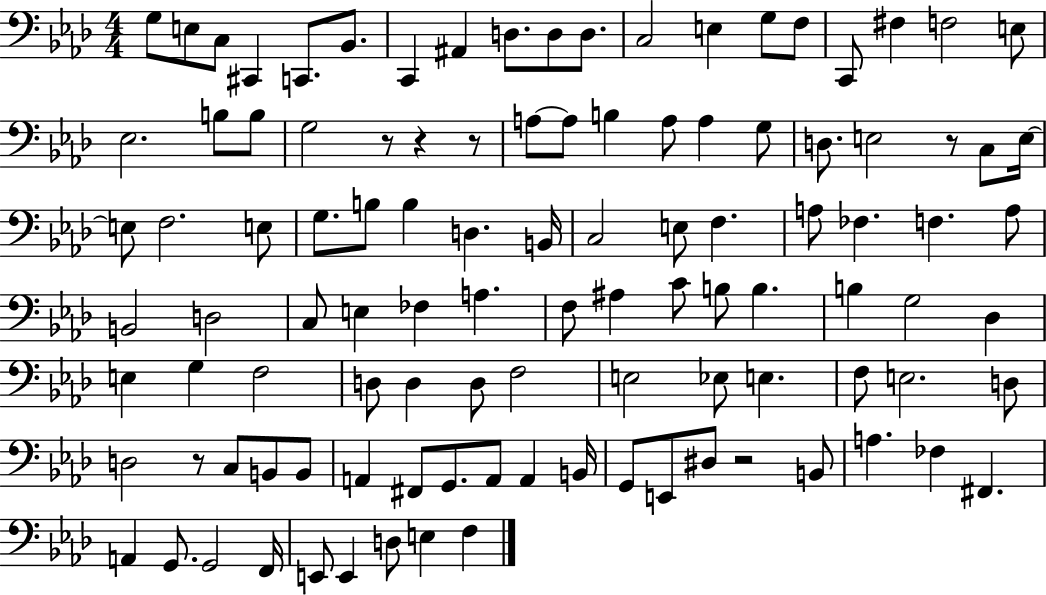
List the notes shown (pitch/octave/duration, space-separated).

G3/e E3/e C3/e C#2/q C2/e. Bb2/e. C2/q A#2/q D3/e. D3/e D3/e. C3/h E3/q G3/e F3/e C2/e F#3/q F3/h E3/e Eb3/h. B3/e B3/e G3/h R/e R/q R/e A3/e A3/e B3/q A3/e A3/q G3/e D3/e. E3/h R/e C3/e E3/s E3/e F3/h. E3/e G3/e. B3/e B3/q D3/q. B2/s C3/h E3/e F3/q. A3/e Fb3/q. F3/q. A3/e B2/h D3/h C3/e E3/q Fb3/q A3/q. F3/e A#3/q C4/e B3/e B3/q. B3/q G3/h Db3/q E3/q G3/q F3/h D3/e D3/q D3/e F3/h E3/h Eb3/e E3/q. F3/e E3/h. D3/e D3/h R/e C3/e B2/e B2/e A2/q F#2/e G2/e. A2/e A2/q B2/s G2/e E2/e D#3/e R/h B2/e A3/q. Fb3/q F#2/q. A2/q G2/e. G2/h F2/s E2/e E2/q D3/e E3/q F3/q